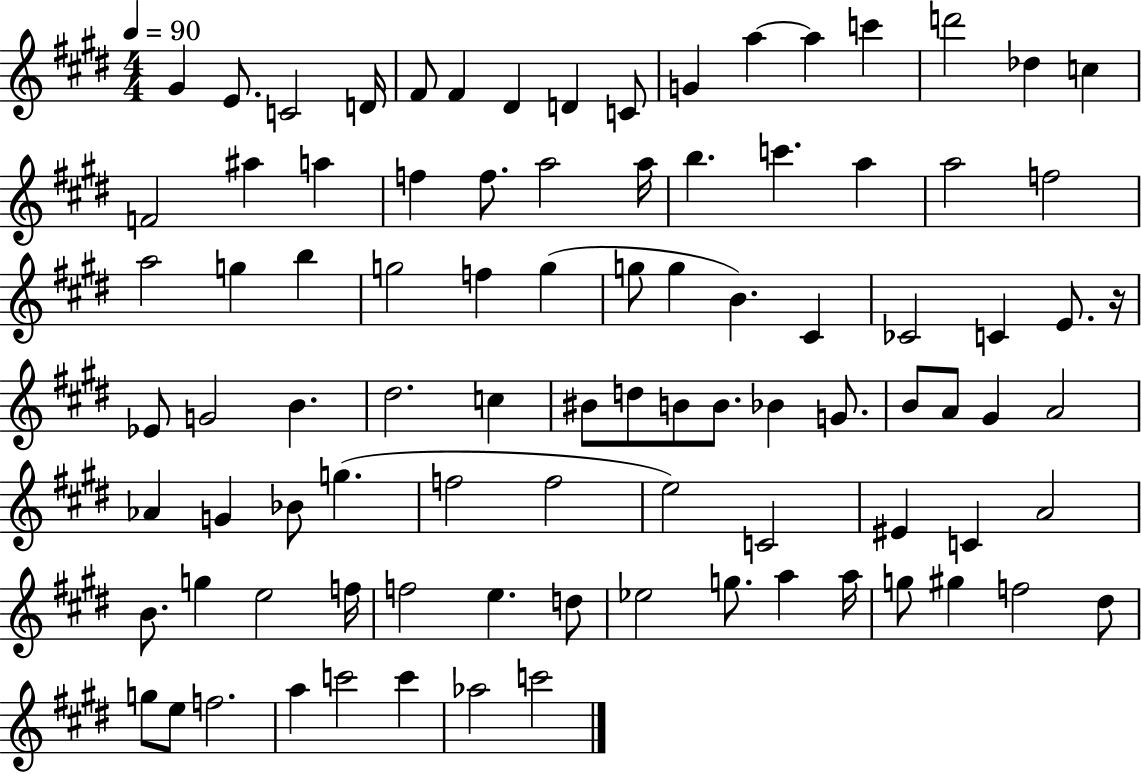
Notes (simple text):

G#4/q E4/e. C4/h D4/s F#4/e F#4/q D#4/q D4/q C4/e G4/q A5/q A5/q C6/q D6/h Db5/q C5/q F4/h A#5/q A5/q F5/q F5/e. A5/h A5/s B5/q. C6/q. A5/q A5/h F5/h A5/h G5/q B5/q G5/h F5/q G5/q G5/e G5/q B4/q. C#4/q Cb4/h C4/q E4/e. R/s Eb4/e G4/h B4/q. D#5/h. C5/q B#4/e D5/e B4/e B4/e. Bb4/q G4/e. B4/e A4/e G#4/q A4/h Ab4/q G4/q Bb4/e G5/q. F5/h F5/h E5/h C4/h E#4/q C4/q A4/h B4/e. G5/q E5/h F5/s F5/h E5/q. D5/e Eb5/h G5/e. A5/q A5/s G5/e G#5/q F5/h D#5/e G5/e E5/e F5/h. A5/q C6/h C6/q Ab5/h C6/h